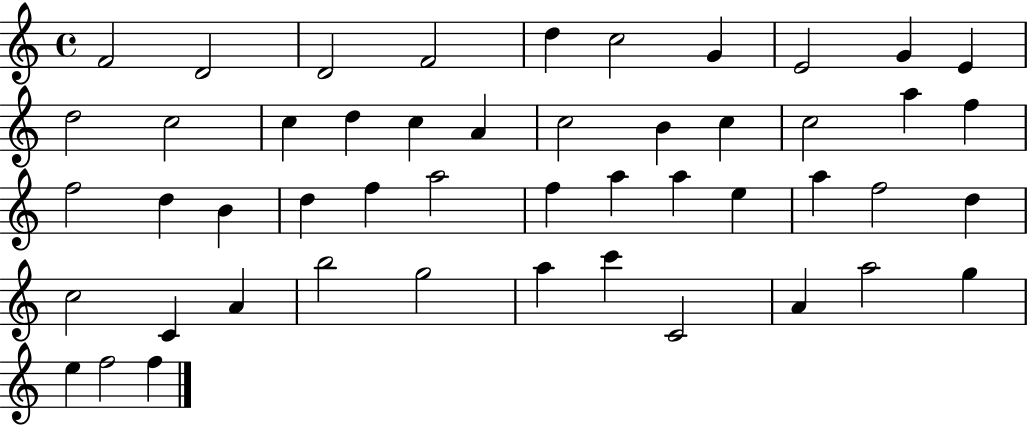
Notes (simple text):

F4/h D4/h D4/h F4/h D5/q C5/h G4/q E4/h G4/q E4/q D5/h C5/h C5/q D5/q C5/q A4/q C5/h B4/q C5/q C5/h A5/q F5/q F5/h D5/q B4/q D5/q F5/q A5/h F5/q A5/q A5/q E5/q A5/q F5/h D5/q C5/h C4/q A4/q B5/h G5/h A5/q C6/q C4/h A4/q A5/h G5/q E5/q F5/h F5/q